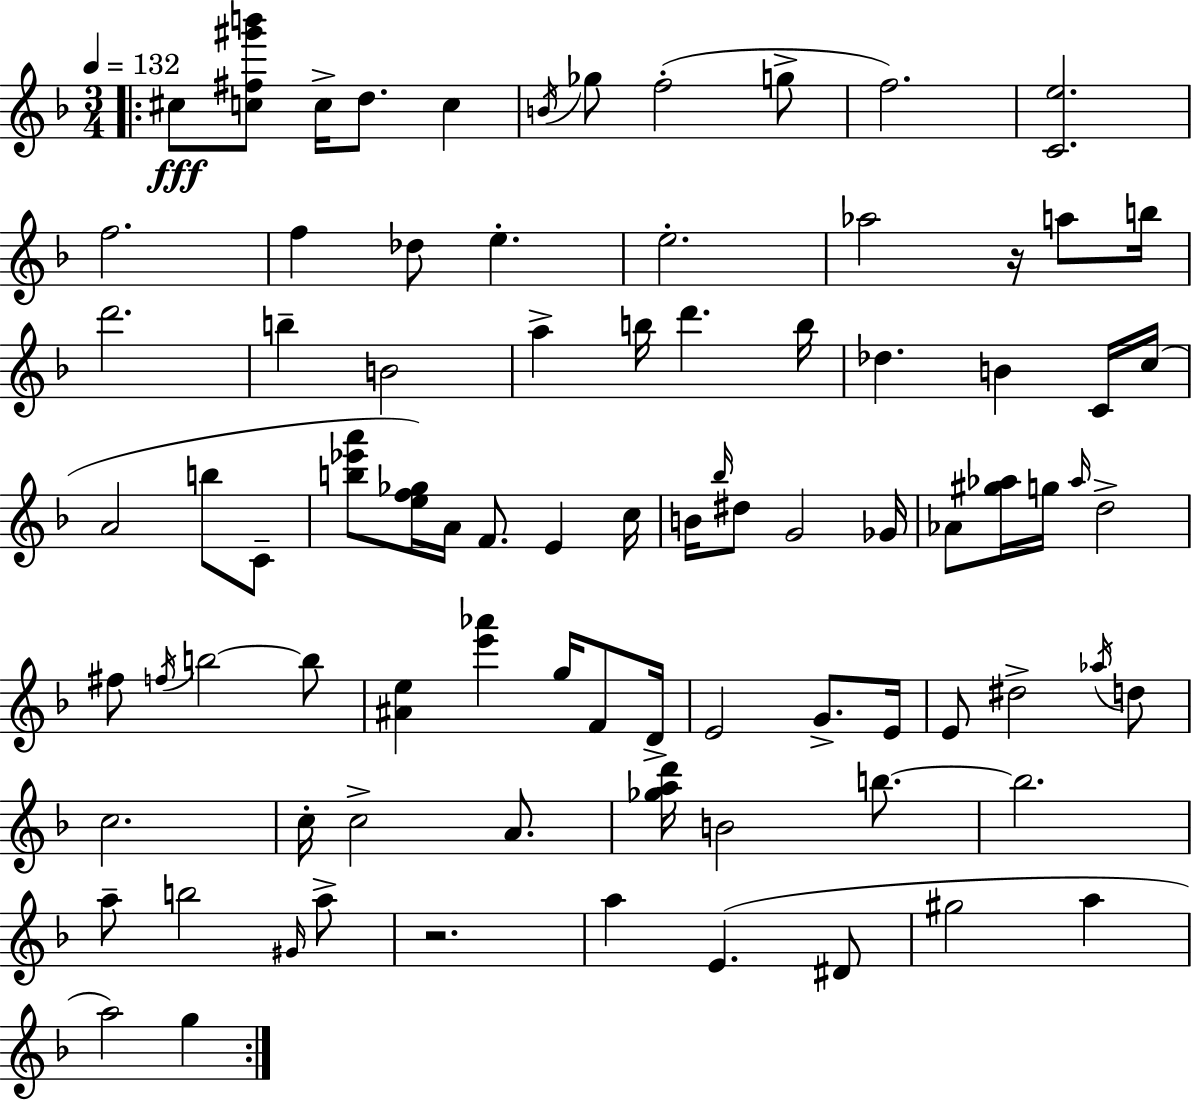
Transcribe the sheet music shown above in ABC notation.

X:1
T:
M:3/4
L:1/8
Q:1/4=132
K:Dm
|: !fff!^c [=c^f^g'=b'] !accent!=c/2 d3/2 =c2 | {/=B/2} _g (.f4 !accent!=g | f6) | [Ce]6 |
f6 | f2 _d .e3 | .e6 | _a4 z/2 =a =b/2 |
d'6 | !tenuto!=b2 =B4 | !accent!a2 =b/2 d'3 =b/2 | _d3 =B2 C/2 (c/2 |
A4 =b !tenuto!C | [=b_e'a'] [=ef_g]/2) A/2 F3/2 =E2 c/2 | =B/2 {_b/2} ^d G4 _G/2 | _A [^g_a]/2 =g/2 {_a/2} !accent!d4 |
^f {/=f/2} =b4- =b | [^Ae]2 [e'_a']2 g/2 F !accent!D/2 | E4 !accent!G3/2 E/2 | E !accent!^d4 {/_a/2} =d |
c6 | .c/2 !accent!c4 A3/2 | [_gad']/2 =B4 =b3/2- | =b6 |
!tenuto!a =b4 {^G/2} !accent!a | z6 | a2 (E3 ^D | ^g4 a2 |
a4) g2 :|